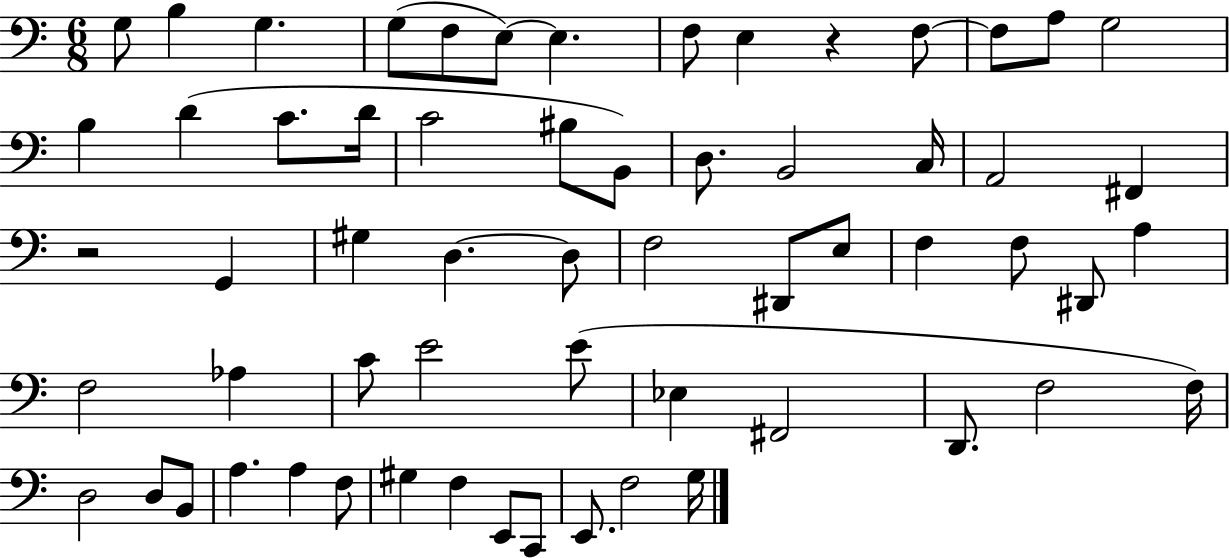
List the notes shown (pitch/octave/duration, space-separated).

G3/e B3/q G3/q. G3/e F3/e E3/e E3/q. F3/e E3/q R/q F3/e F3/e A3/e G3/h B3/q D4/q C4/e. D4/s C4/h B#3/e B2/e D3/e. B2/h C3/s A2/h F#2/q R/h G2/q G#3/q D3/q. D3/e F3/h D#2/e E3/e F3/q F3/e D#2/e A3/q F3/h Ab3/q C4/e E4/h E4/e Eb3/q F#2/h D2/e. F3/h F3/s D3/h D3/e B2/e A3/q. A3/q F3/e G#3/q F3/q E2/e C2/e E2/e. F3/h G3/s